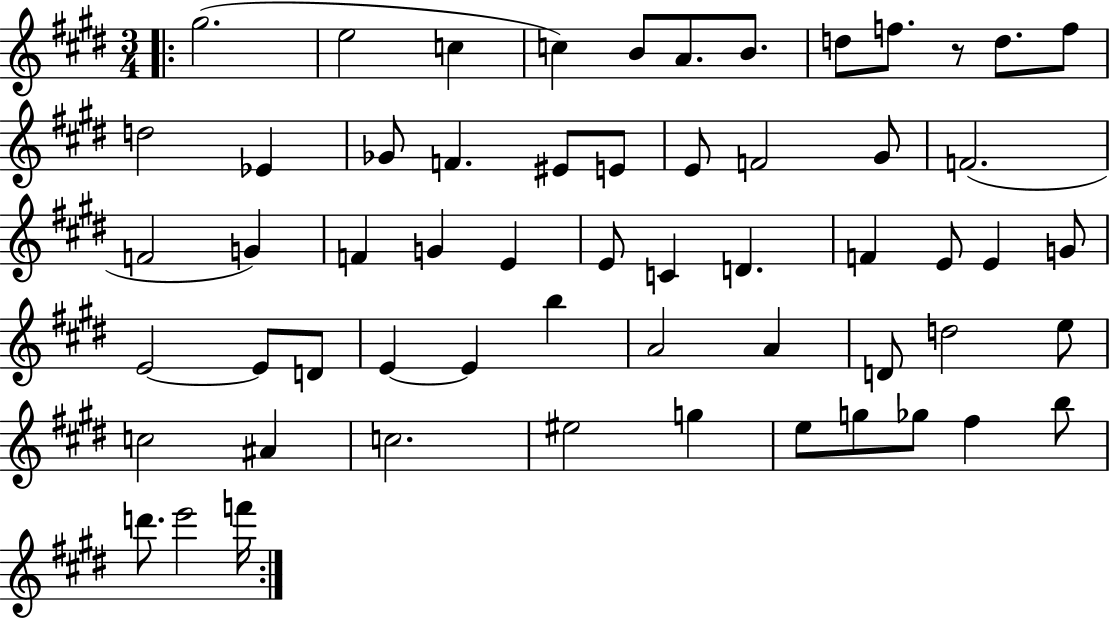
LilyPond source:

{
  \clef treble
  \numericTimeSignature
  \time 3/4
  \key e \major
  \repeat volta 2 { \bar ".|:" gis''2.( | e''2 c''4 | c''4) b'8 a'8. b'8. | d''8 f''8. r8 d''8. f''8 | \break d''2 ees'4 | ges'8 f'4. eis'8 e'8 | e'8 f'2 gis'8 | f'2.( | \break f'2 g'4) | f'4 g'4 e'4 | e'8 c'4 d'4. | f'4 e'8 e'4 g'8 | \break e'2~ e'8 d'8 | e'4~ e'4 b''4 | a'2 a'4 | d'8 d''2 e''8 | \break c''2 ais'4 | c''2. | eis''2 g''4 | e''8 g''8 ges''8 fis''4 b''8 | \break d'''8. e'''2 f'''16 | }
}